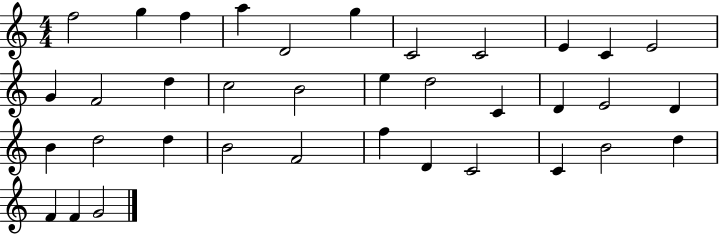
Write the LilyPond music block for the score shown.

{
  \clef treble
  \numericTimeSignature
  \time 4/4
  \key c \major
  f''2 g''4 f''4 | a''4 d'2 g''4 | c'2 c'2 | e'4 c'4 e'2 | \break g'4 f'2 d''4 | c''2 b'2 | e''4 d''2 c'4 | d'4 e'2 d'4 | \break b'4 d''2 d''4 | b'2 f'2 | f''4 d'4 c'2 | c'4 b'2 d''4 | \break f'4 f'4 g'2 | \bar "|."
}